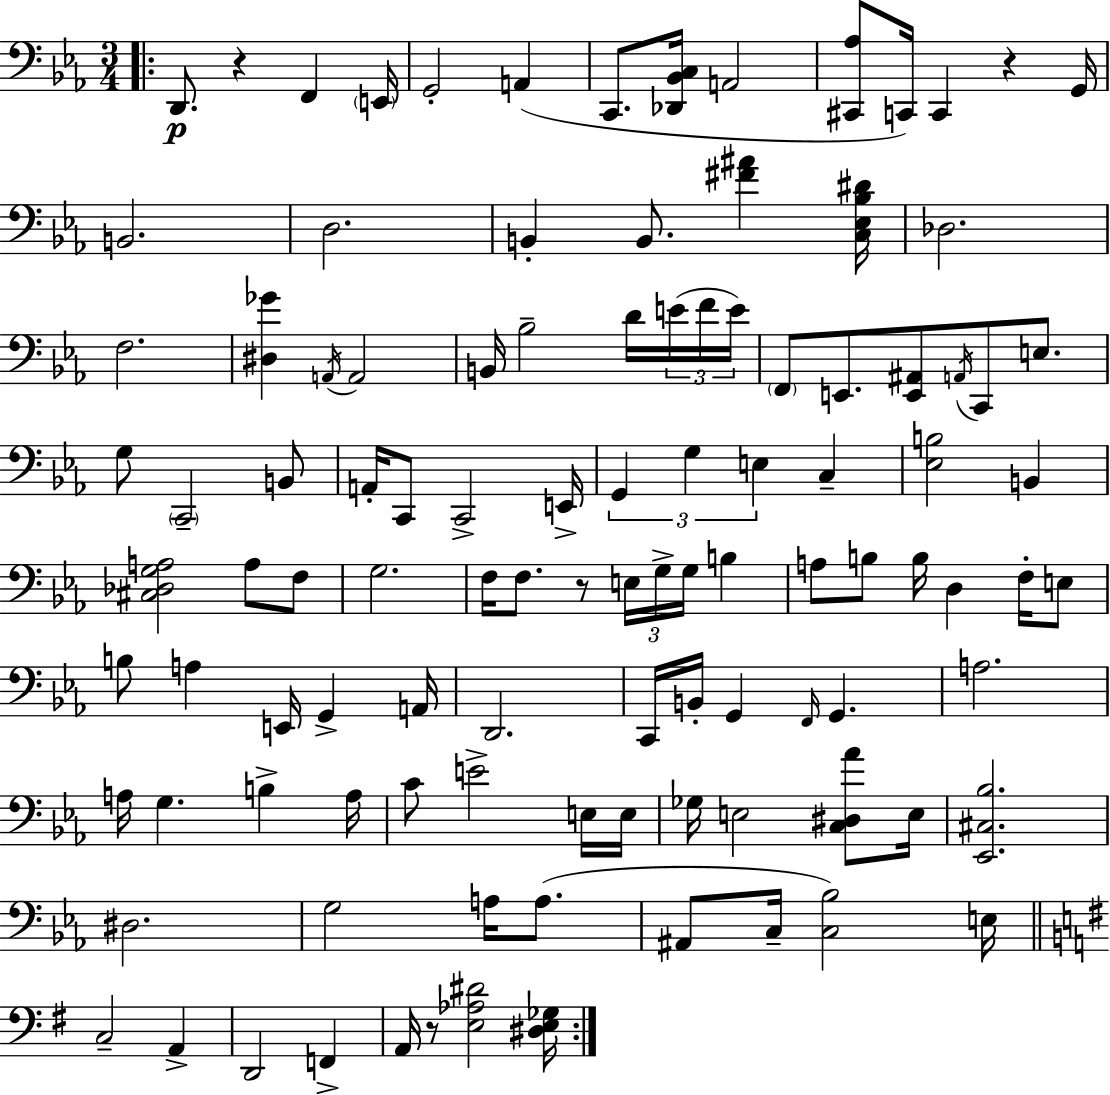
X:1
T:
M:3/4
L:1/8
K:Eb clef=bass
|: !p!D,,3/2 z2 F,,2 =E,,/2 | .G,,4 (=A,,2 | C,,3/2 [_D,,B,,C,]/2 =A,,4 | [^C,,A,] =C,,/2) =C,,2 z2 G,,/2 |
=B,,6 | D,6 | .=B,,2 =B,,3/2 [^F^A]2 [C,E,_B,^D]/2 | _D,6 |
F,6 | [^D,_G]2 {/=A,,/2} =A,,4 | =B,,/2 !tenuto!_B,4 D/2 (3(=E/2 F/2 =E/2) | F,, =E,,3/2 [=E,,^A,,] {/=A,,/2} C,, =E,3/2 |
G, !tenuto!C,,4 =B,, | .=A,,/2 C,, !accent!C,,4 !accent!=E,,/2 | (3G,,2 G,2 =E,2 !tenuto!C,2 | [E,=B,]4 =B,,2 |
[^C,_D,G,=A,]4 =A, F, | G,6 | F,/2 F,3/2 z (3=E,/2 !accent!G,/2 G,/2 =B,2 | =A, =B, =B,/2 D,2 .F,/2 =E, |
=B, =A,2 =E,,/2 !accent!G,,2 =A,,/2 | D,,6 | C,,/2 .=B,,/2 G,,2 {F,,/2} G,,3 | =A,6 |
=A,/2 G,3 !accent!=B,2 =A,/2 | C !accent!=E4 =E,/2 =E,/2 | _G,/2 =E,4 [C,^D,A] =E,/2 | [E,,^C,B,]6 |
^D,6 | G,4 =A,/2 (=A,3/2 | ^A,, !tenuto!C,/2 [C,B,]4) =E,/2 ||
K:G clef=bass
!tenuto!C,4 !accent!A,,2 | D,,4 !accent!=F,,2 | A,,/2 z [E,_A,^D]4 [^D,E,_G,]/2 :|